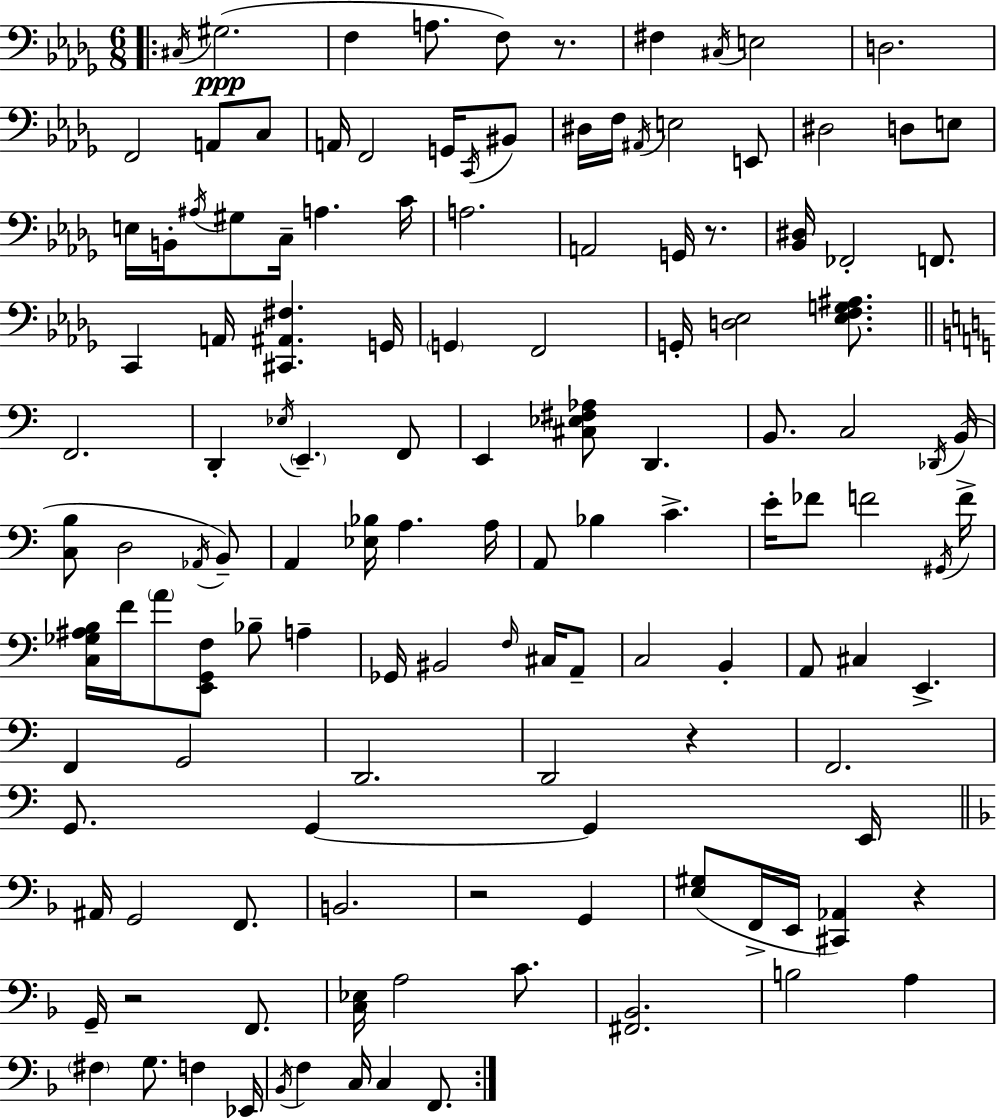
{
  \clef bass
  \numericTimeSignature
  \time 6/8
  \key bes \minor
  \repeat volta 2 { \bar ".|:" \acciaccatura { cis16 }(\ppp gis2. | f4 a8. f8) r8. | fis4 \acciaccatura { cis16 } e2 | d2. | \break f,2 a,8 c8 | a,16 f,2 g,16 \acciaccatura { c,16 } bis,8 | dis16 f16 \acciaccatura { ais,16 } e2 e,8 | dis2 d8 e8 | \break e16 b,16-. \acciaccatura { ais16 } gis8 c16-- a4. c'16 | a2. | a,2 g,16 r8. | <bes, dis>16 fes,2-. f,8. | \break c,4 a,16 <cis, ais, fis>4. g,16 | \parenthesize g,4 f,2 | g,16-. <d ees>2 <ees f g ais>8. | \bar "||" \break \key a \minor f,2. | d,4-. \acciaccatura { ees16 } \parenthesize e,4.-- f,8 | e,4 <cis ees fis aes>8 d,4. | b,8. c2 \acciaccatura { des,16 }( b,16 | \break <c b>8 d2 \acciaccatura { aes,16 } b,8--) | a,4 <ees bes>16 a4. a16 | a,8 bes4 c'4.-> | e'16-. fes'8 f'2 \acciaccatura { gis,16 } f'16-> | \break <c ges ais b>16 f'16 \parenthesize a'8 <e, g, f>8 bes8-- a4-- | ges,16 bis,2 \grace { f16 } cis16 a,8-- | c2 b,4-. | a,8 cis4 e,4.-> | \break f,4 g,2 | d,2. | d,2 r4 | f,2. | \break g,8. g,4~ g,4 e,16 | \bar "||" \break \key d \minor ais,16 g,2 f,8. | b,2. | r2 g,4 | <e gis>8( f,16-> e,16 <cis, aes,>4) r4 | \break g,16-- r2 f,8. | <c ees>16 a2 c'8. | <fis, bes,>2. | b2 a4 | \break \parenthesize fis4 g8. f4 ees,16 | \acciaccatura { bes,16 } f4 c16 c4 f,8. | }
}